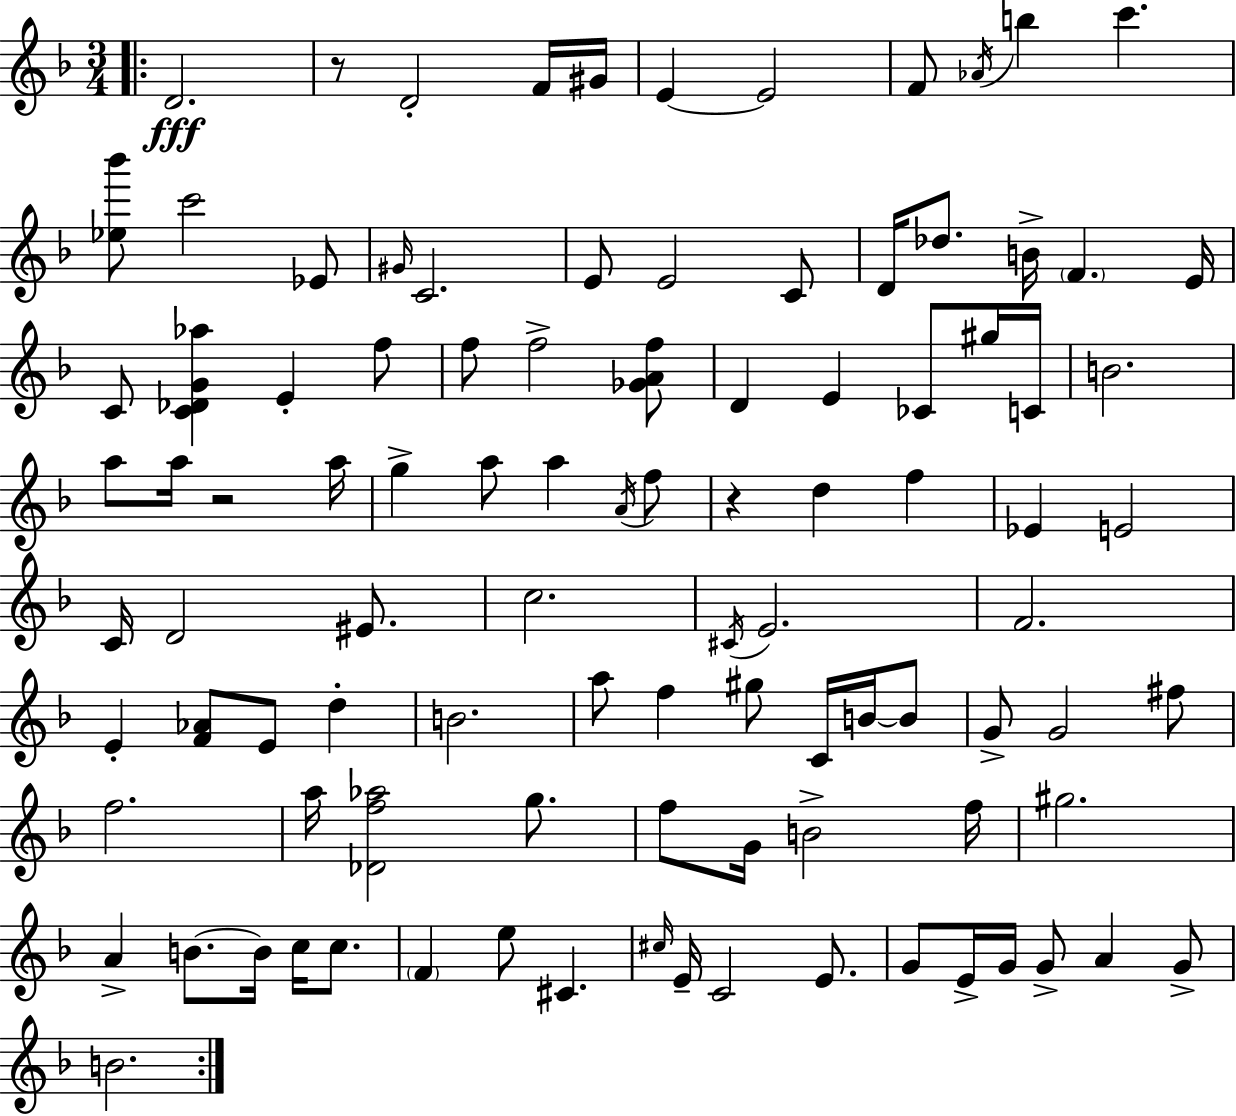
{
  \clef treble
  \numericTimeSignature
  \time 3/4
  \key f \major
  \repeat volta 2 { \bar ".|:" d'2.\fff | r8 d'2-. f'16 gis'16 | e'4~ e'2 | f'8 \acciaccatura { aes'16 } b''4 c'''4. | \break <ees'' bes'''>8 c'''2 ees'8 | \grace { gis'16 } c'2. | e'8 e'2 c'8 | d'16 des''8. b'16-> \parenthesize f'4. e'16 | \break c'8 <c' des' g' aes''>4 e'4-. f''8 | f''8 f''2-> <ges' a' f''>8 | d'4 e'4 ces'8 gis''16 c'16 | b'2. | \break a''8 a''16 r2 a''16 | g''4-> a''8 a''4 \acciaccatura { a'16 } f''8 | r4 d''4 f''4 | ees'4 e'2 | \break c'16 d'2 eis'8. | c''2. | \acciaccatura { cis'16 } e'2. | f'2. | \break e'4-. <f' aes'>8 e'8 d''4-. | b'2. | a''8 f''4 gis''8 c'16 b'16~ b'8 | g'8-> g'2 fis''8 | \break f''2. | a''16 <des' f'' aes''>2 g''8. | f''8 g'16 b'2-> f''16 | gis''2. | \break a'4-> b'8.~ b'16 c''16 c''8. | \parenthesize f'4 e''8 cis'4. | \grace { cis''16 } e'16-- c'2 e'8. | g'8 e'16-> g'16 g'8-> a'4 g'8-> | \break b'2. | }
}